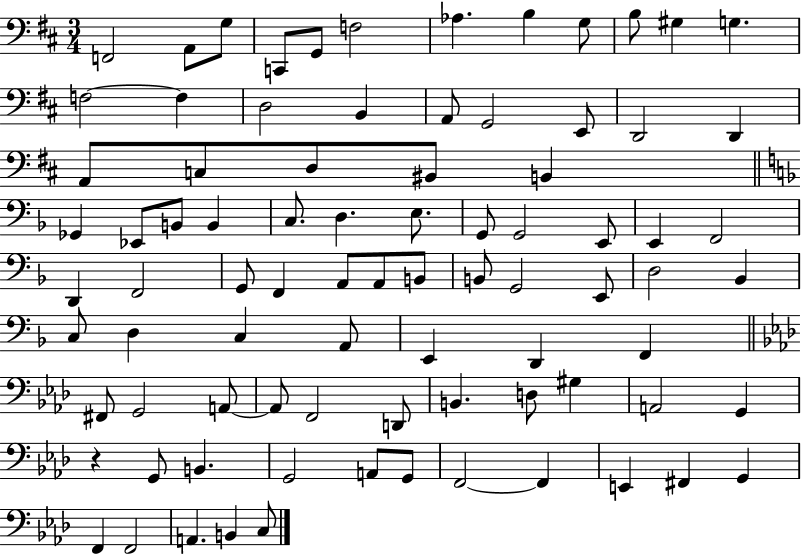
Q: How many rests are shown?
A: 1